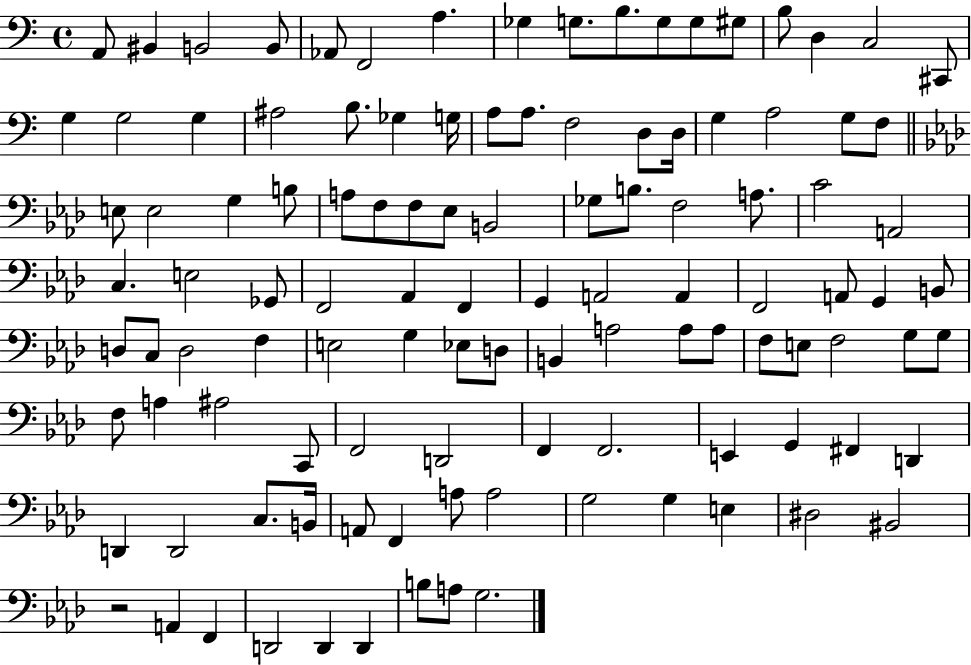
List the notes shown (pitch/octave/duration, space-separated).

A2/e B#2/q B2/h B2/e Ab2/e F2/h A3/q. Gb3/q G3/e. B3/e. G3/e G3/e G#3/e B3/e D3/q C3/h C#2/e G3/q G3/h G3/q A#3/h B3/e. Gb3/q G3/s A3/e A3/e. F3/h D3/e D3/s G3/q A3/h G3/e F3/e E3/e E3/h G3/q B3/e A3/e F3/e F3/e Eb3/e B2/h Gb3/e B3/e. F3/h A3/e. C4/h A2/h C3/q. E3/h Gb2/e F2/h Ab2/q F2/q G2/q A2/h A2/q F2/h A2/e G2/q B2/e D3/e C3/e D3/h F3/q E3/h G3/q Eb3/e D3/e B2/q A3/h A3/e A3/e F3/e E3/e F3/h G3/e G3/e F3/e A3/q A#3/h C2/e F2/h D2/h F2/q F2/h. E2/q G2/q F#2/q D2/q D2/q D2/h C3/e. B2/s A2/e F2/q A3/e A3/h G3/h G3/q E3/q D#3/h B#2/h R/h A2/q F2/q D2/h D2/q D2/q B3/e A3/e G3/h.